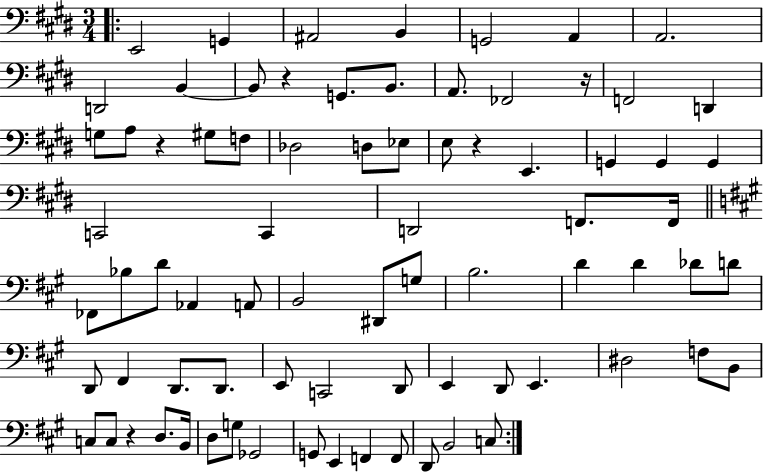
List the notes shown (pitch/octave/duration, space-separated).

E2/h G2/q A#2/h B2/q G2/h A2/q A2/h. D2/h B2/q B2/e R/q G2/e. B2/e. A2/e. Fb2/h R/s F2/h D2/q G3/e A3/e R/q G#3/e F3/e Db3/h D3/e Eb3/e E3/e R/q E2/q. G2/q G2/q G2/q C2/h C2/q D2/h F2/e. F2/s Fb2/e Bb3/e D4/e Ab2/q A2/e B2/h D#2/e G3/e B3/h. D4/q D4/q Db4/e D4/e D2/e F#2/q D2/e. D2/e. E2/e C2/h D2/e E2/q D2/e E2/q. D#3/h F3/e B2/e C3/e C3/e R/q D3/e. B2/s D3/e G3/e Gb2/h G2/e E2/q F2/q F2/e D2/e B2/h C3/e